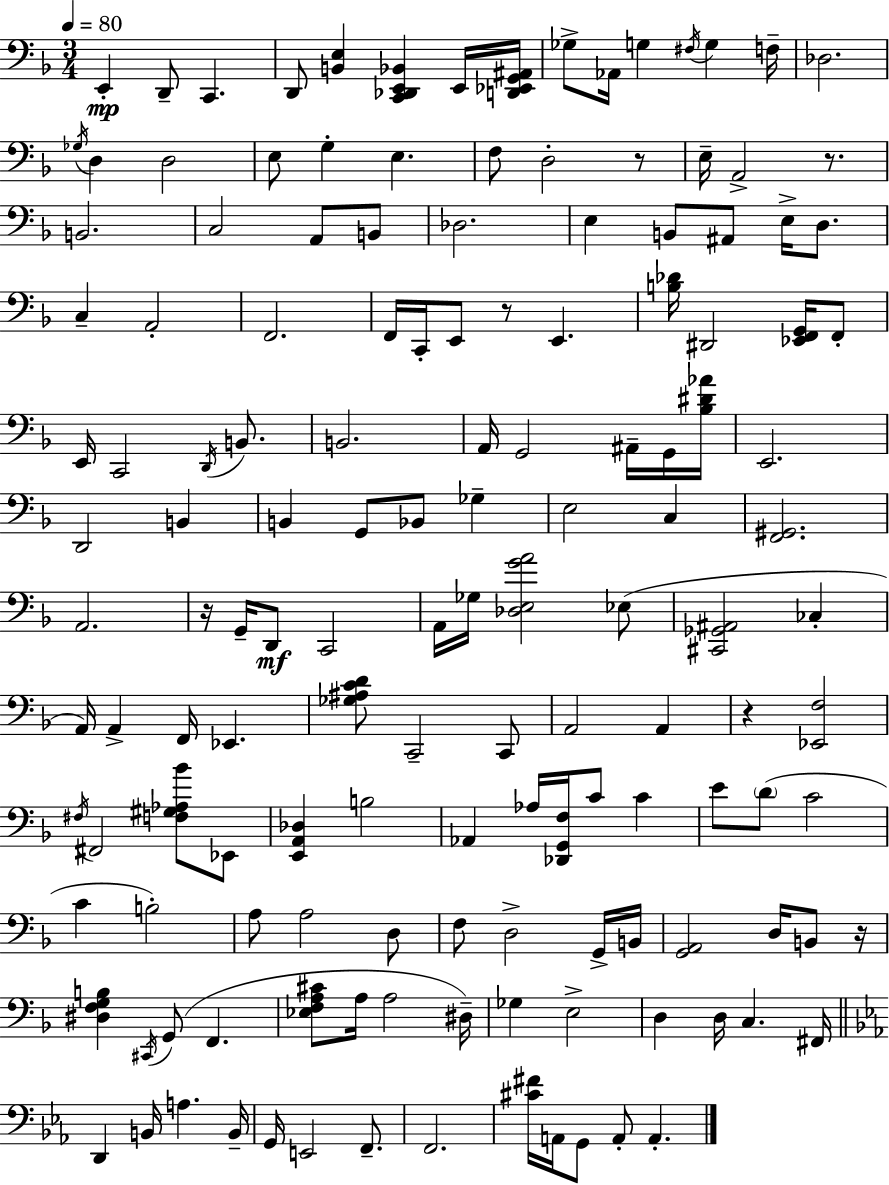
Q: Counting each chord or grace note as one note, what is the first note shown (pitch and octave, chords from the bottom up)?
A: E2